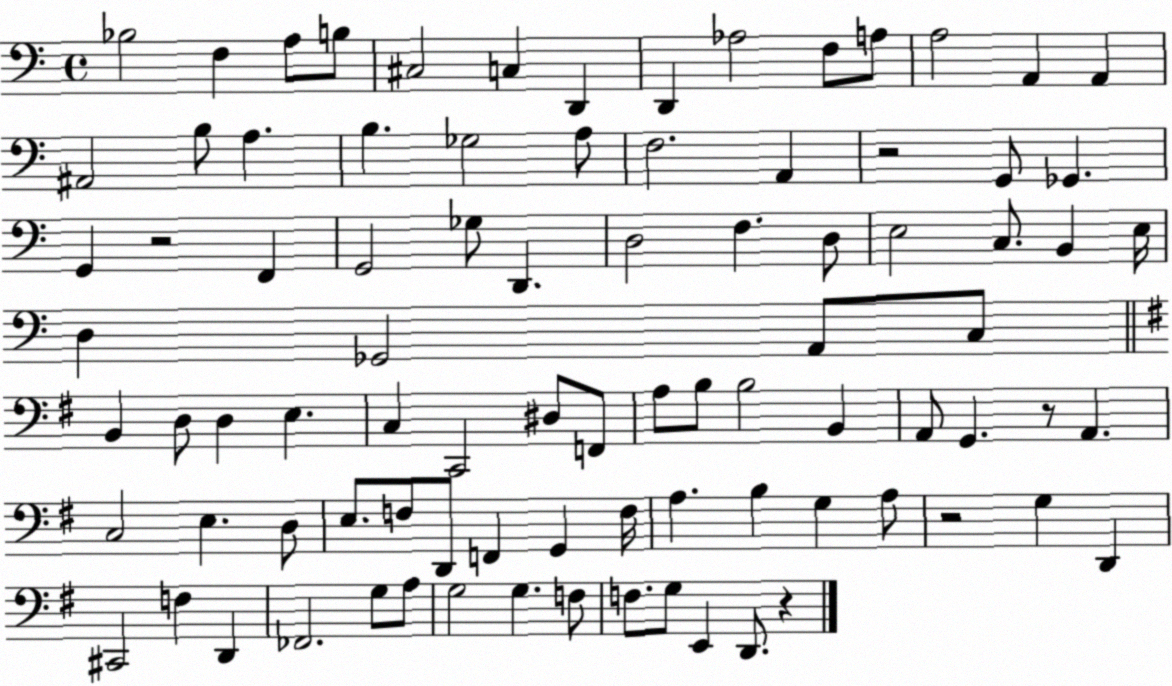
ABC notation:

X:1
T:
M:C
L:1/8
K:C clef=bass
_B,4 F,2 A, =B, | ^C,4 =C,2 D,,2 | D,,2 _A,4 F, =A, | A,4 A,,2 A,,2 |
^A,,4 B, =A,3 | B,3 _G,4 A, | F,6 A,,2 | z4 G,, _G,,3 |
G,,2 z4 F,,2 | G,,4 _G, D,,3 | D,4 F,3 D, | E,4 C,3/2 B,,2 E,/2 |
D,2 _G,,4 A,, C, ||
K:G clef=bass
B,,2 D, D,2 E,3 | C,2 C,,4 ^D, =F,, | A, B, B,4 B,,2 | A,, G,,3 z A,,3 |
C,4 E,3 D, | E,3/2 =F, D,, =F,,2 G,,2 =F,/2 | A,3 B,2 G,2 A, | z4 G,2 D,,2 |
^C,,4 =F,2 D,,2 | _F,,6 G, A, | G,4 G,3 =F, | =F,3/2 G, E,,2 D,,3/2 z2 |]